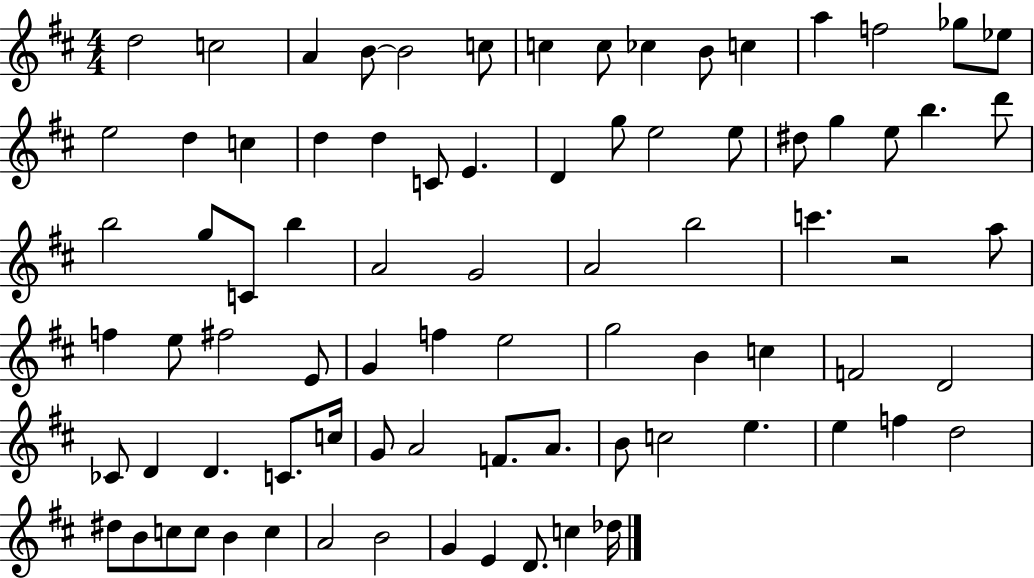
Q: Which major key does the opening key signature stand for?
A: D major